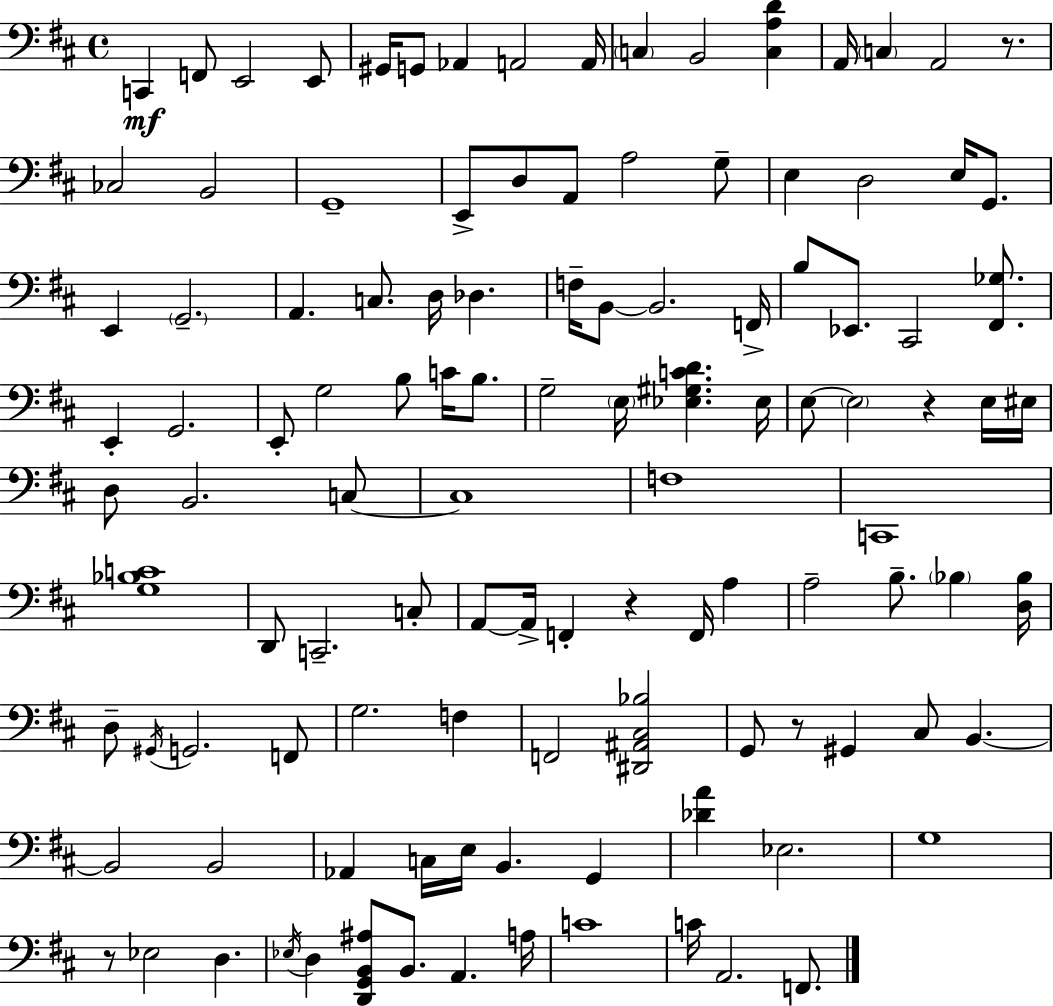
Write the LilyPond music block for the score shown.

{
  \clef bass
  \time 4/4
  \defaultTimeSignature
  \key d \major
  c,4\mf f,8 e,2 e,8 | gis,16 g,8 aes,4 a,2 a,16 | \parenthesize c4 b,2 <c a d'>4 | a,16 \parenthesize c4 a,2 r8. | \break ces2 b,2 | g,1-- | e,8-> d8 a,8 a2 g8-- | e4 d2 e16 g,8. | \break e,4 \parenthesize g,2.-- | a,4. c8. d16 des4. | f16-- b,8~ b,2. f,16-> | b8 ees,8. cis,2 <fis, ges>8. | \break e,4-. g,2. | e,8-. g2 b8 c'16 b8. | g2-- \parenthesize e16 <ees gis c' d'>4. ees16 | e8~ \parenthesize e2 r4 e16 eis16 | \break d8 b,2. c8~ | c1 | f1 | c,1 | \break <g bes c'>1 | d,8 c,2.-- c8-. | a,8~ a,16-> f,4-. r4 f,16 a4 | a2-- b8.-- \parenthesize bes4 <d bes>16 | \break d8-- \acciaccatura { gis,16 } g,2. f,8 | g2. f4 | f,2 <dis, ais, cis bes>2 | g,8 r8 gis,4 cis8 b,4.~ | \break b,2 b,2 | aes,4 c16 e16 b,4. g,4 | <des' a'>4 ees2. | g1 | \break r8 ees2 d4. | \acciaccatura { ees16 } d4 <d, g, b, ais>8 b,8. a,4. a16 | c'1 | c'16 a,2. f,8. | \break \bar "|."
}